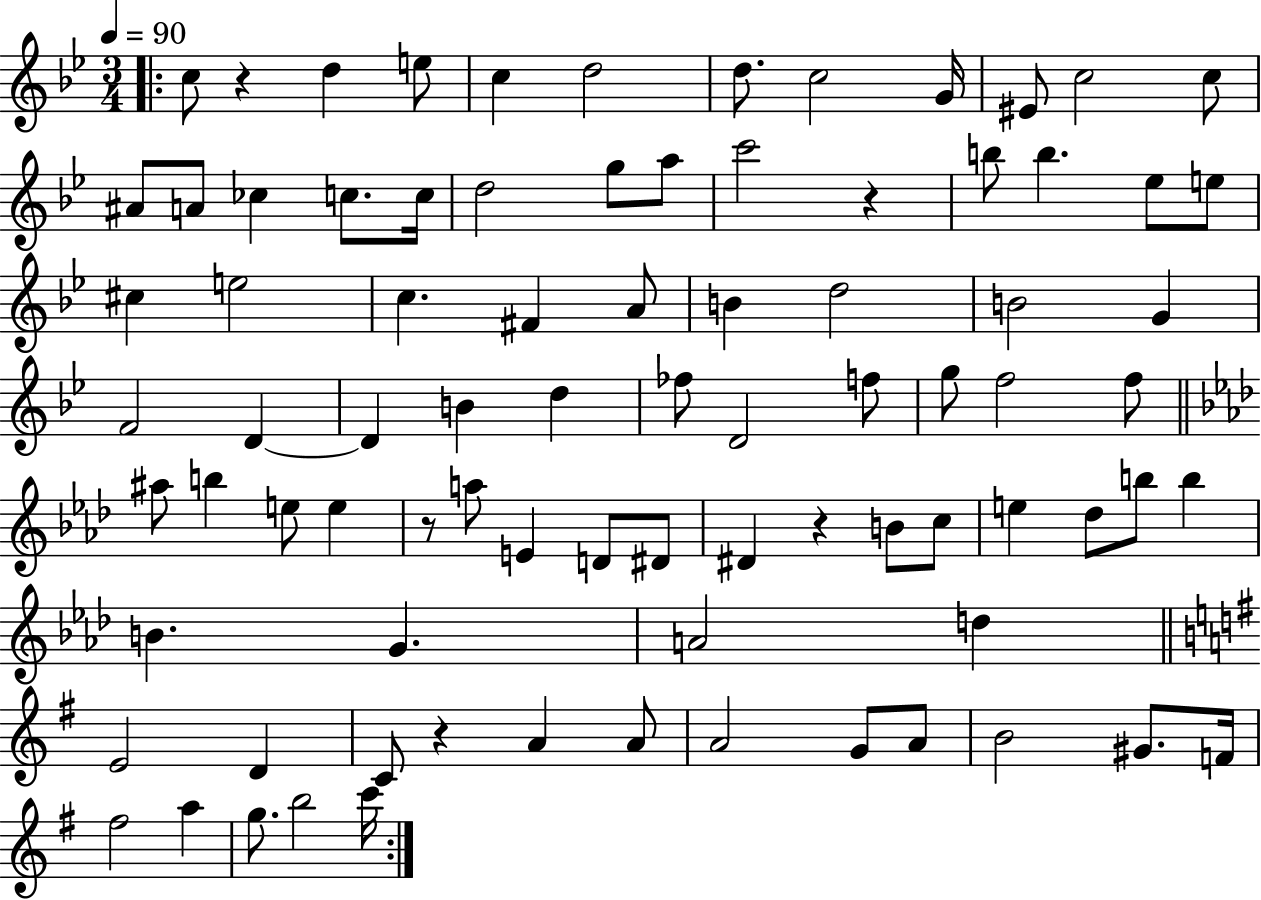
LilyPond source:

{
  \clef treble
  \numericTimeSignature
  \time 3/4
  \key bes \major
  \tempo 4 = 90
  \repeat volta 2 { \bar ".|:" c''8 r4 d''4 e''8 | c''4 d''2 | d''8. c''2 g'16 | eis'8 c''2 c''8 | \break ais'8 a'8 ces''4 c''8. c''16 | d''2 g''8 a''8 | c'''2 r4 | b''8 b''4. ees''8 e''8 | \break cis''4 e''2 | c''4. fis'4 a'8 | b'4 d''2 | b'2 g'4 | \break f'2 d'4~ | d'4 b'4 d''4 | fes''8 d'2 f''8 | g''8 f''2 f''8 | \break \bar "||" \break \key f \minor ais''8 b''4 e''8 e''4 | r8 a''8 e'4 d'8 dis'8 | dis'4 r4 b'8 c''8 | e''4 des''8 b''8 b''4 | \break b'4. g'4. | a'2 d''4 | \bar "||" \break \key e \minor e'2 d'4 | c'8 r4 a'4 a'8 | a'2 g'8 a'8 | b'2 gis'8. f'16 | \break fis''2 a''4 | g''8. b''2 c'''16 | }
}